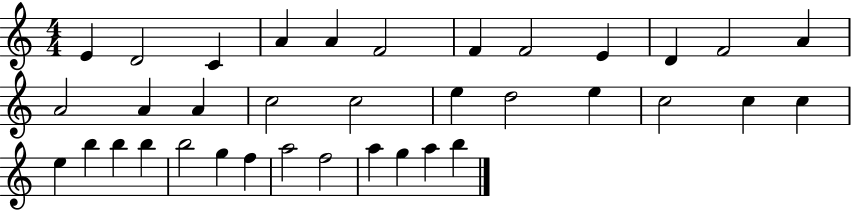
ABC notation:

X:1
T:
M:4/4
L:1/8
K:C
E2 D4 C2 | A2 A2 F4 | F2 F4 E2 | D2 F4 A2 |
A4 A2 A2 | c4 c4 | e2 d4 e2 | c4 c2 c2 |
e2 b2 b2 b2 | b4 g2 f2 | a4 f4 | a2 g2 a2 b2 |]